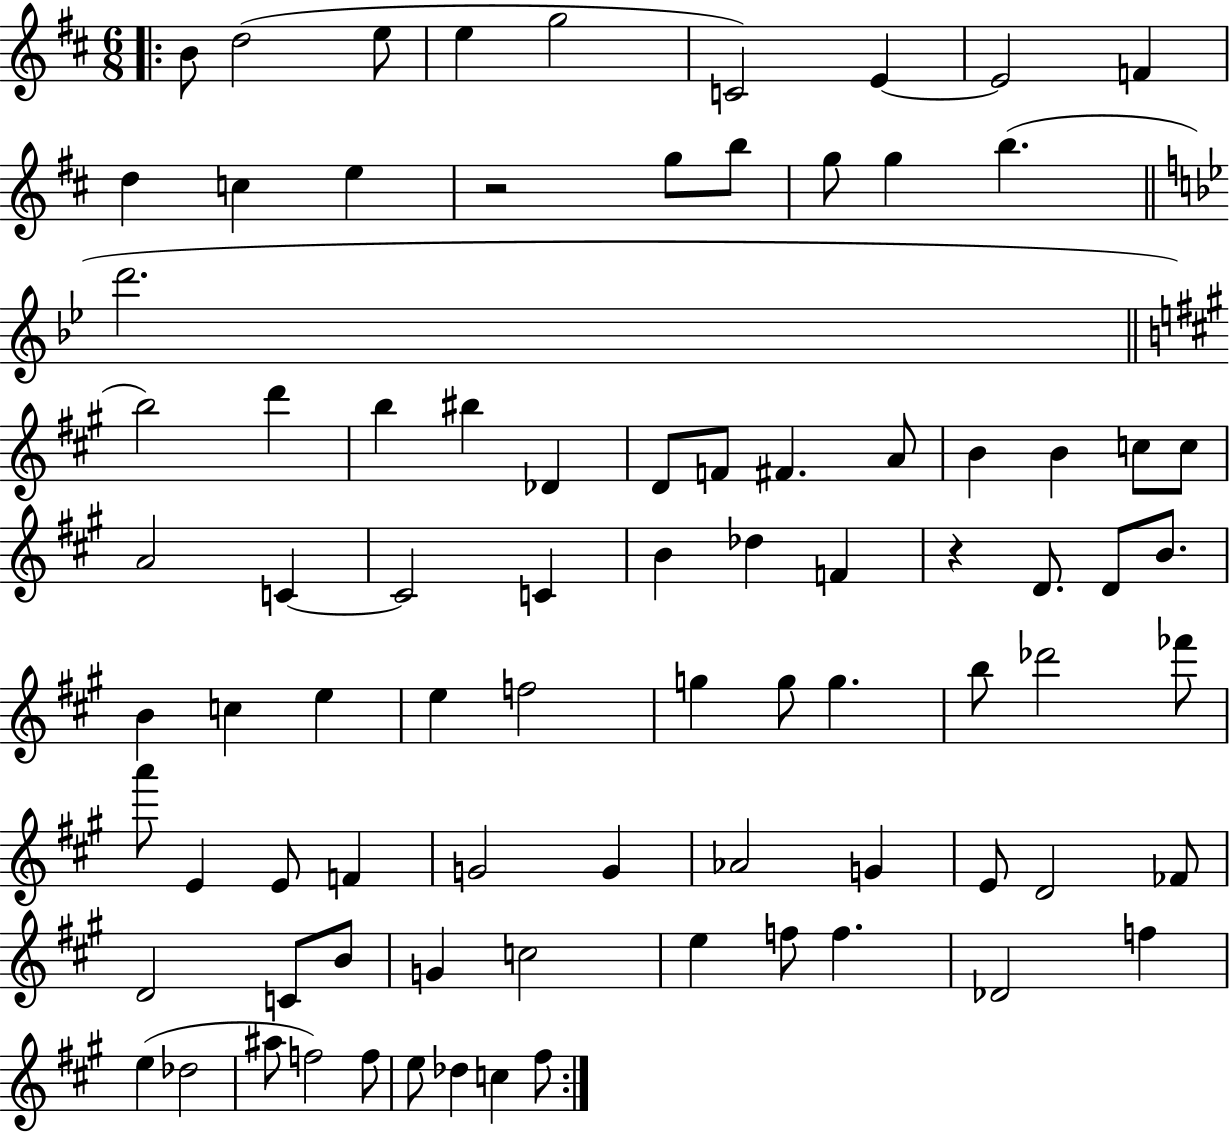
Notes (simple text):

B4/e D5/h E5/e E5/q G5/h C4/h E4/q E4/h F4/q D5/q C5/q E5/q R/h G5/e B5/e G5/e G5/q B5/q. D6/h. B5/h D6/q B5/q B#5/q Db4/q D4/e F4/e F#4/q. A4/e B4/q B4/q C5/e C5/e A4/h C4/q C4/h C4/q B4/q Db5/q F4/q R/q D4/e. D4/e B4/e. B4/q C5/q E5/q E5/q F5/h G5/q G5/e G5/q. B5/e Db6/h Fb6/e A6/e E4/q E4/e F4/q G4/h G4/q Ab4/h G4/q E4/e D4/h Fb4/e D4/h C4/e B4/e G4/q C5/h E5/q F5/e F5/q. Db4/h F5/q E5/q Db5/h A#5/e F5/h F5/e E5/e Db5/q C5/q F#5/e